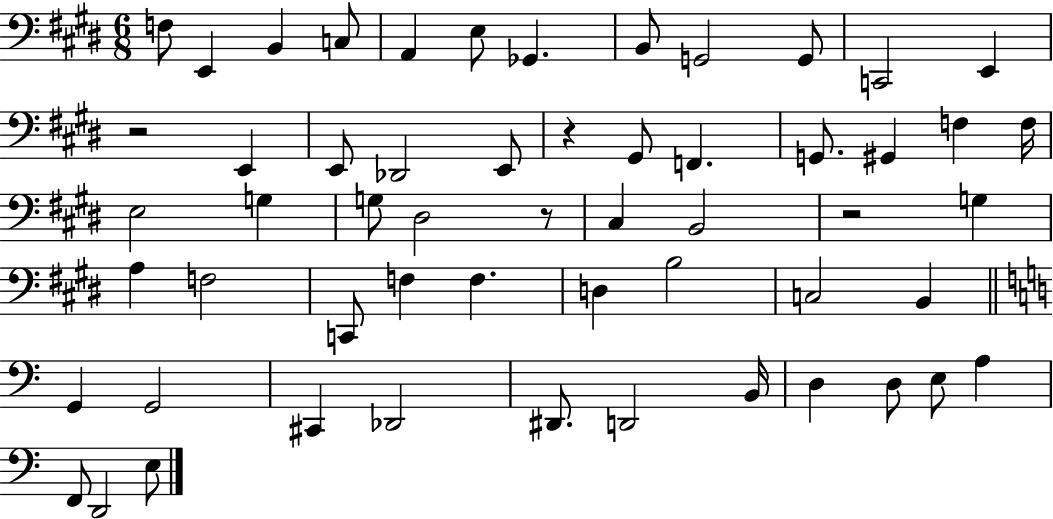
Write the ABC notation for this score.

X:1
T:
M:6/8
L:1/8
K:E clef=bass
=F, E,,2 B,,2 =C, | A,,2 E, _G,,3 | B,, =G,,4 =G,, | =C,,4 E,,2 |
z4 E,,2 | E,, _D,,4 E,, | z2 G,, =F,,3 | =G,,3/2 ^G,,2 =F,2 =F,/2 |
E,4 =G,2 | =G, D,4 z | C,2 B,,4 | z4 =G,2 |
A,2 =F,4 | =C,, =F,2 =F,3 | =D,2 B,4 | =C,4 B,,2 ||
K:Am clef=bass
G,,2 G,,4 | ^C,,2 _D,,4 | ^D,,3/2 =D,,4 B,,/2 | D,2 D, E, A,2 |
F,, D,,4 E, |]